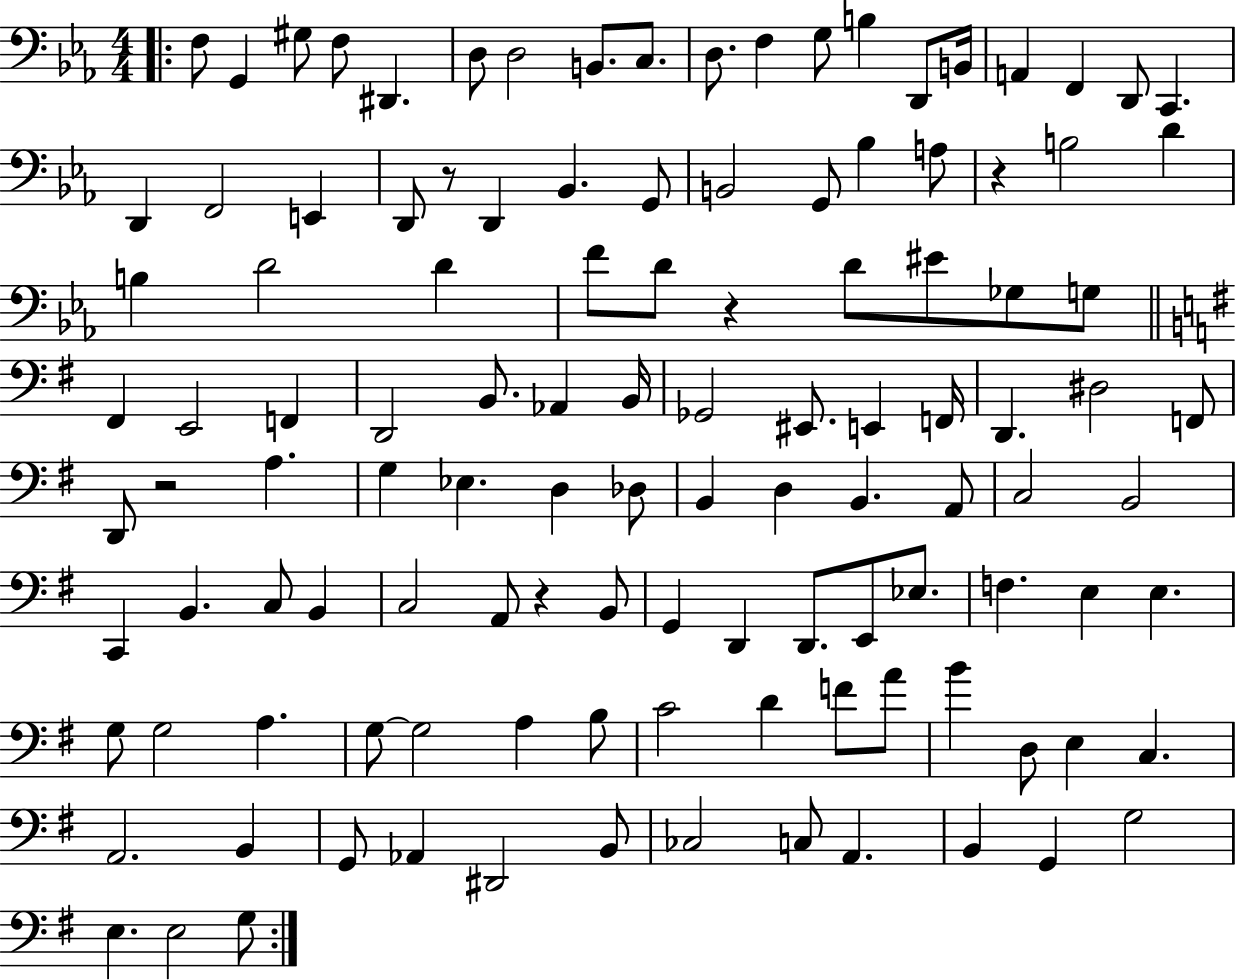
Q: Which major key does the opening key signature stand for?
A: Eb major